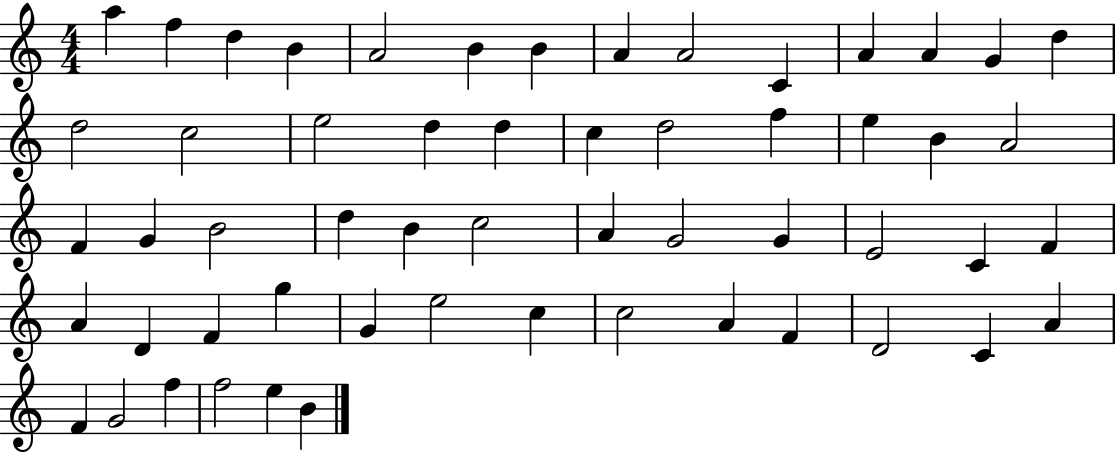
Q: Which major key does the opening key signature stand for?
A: C major